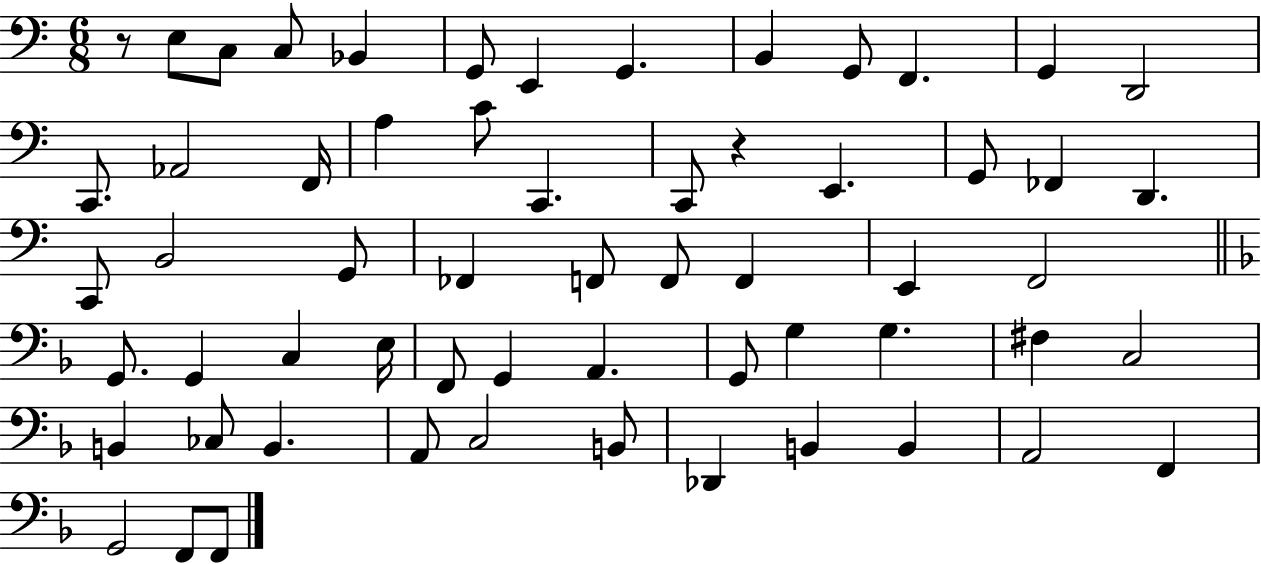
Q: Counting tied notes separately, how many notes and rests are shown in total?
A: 60